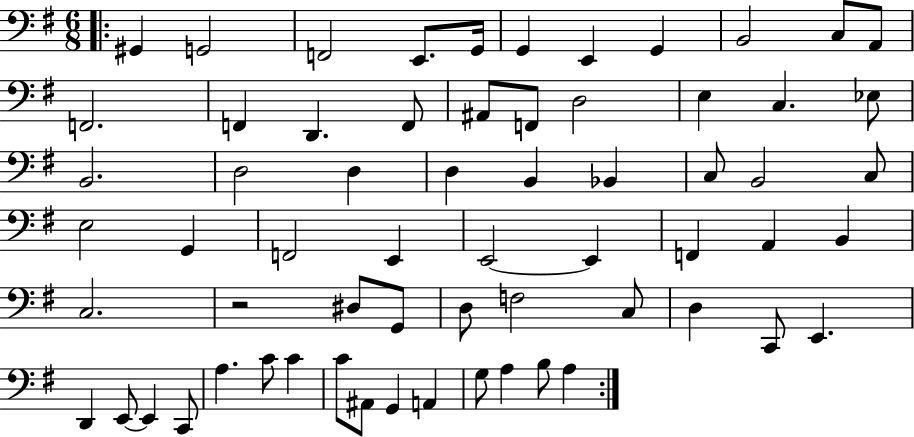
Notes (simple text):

G#2/q G2/h F2/h E2/e. G2/s G2/q E2/q G2/q B2/h C3/e A2/e F2/h. F2/q D2/q. F2/e A#2/e F2/e D3/h E3/q C3/q. Eb3/e B2/h. D3/h D3/q D3/q B2/q Bb2/q C3/e B2/h C3/e E3/h G2/q F2/h E2/q E2/h E2/q F2/q A2/q B2/q C3/h. R/h D#3/e G2/e D3/e F3/h C3/e D3/q C2/e E2/q. D2/q E2/e E2/q C2/e A3/q. C4/e C4/q C4/e A#2/e G2/q A2/q G3/e A3/q B3/e A3/q